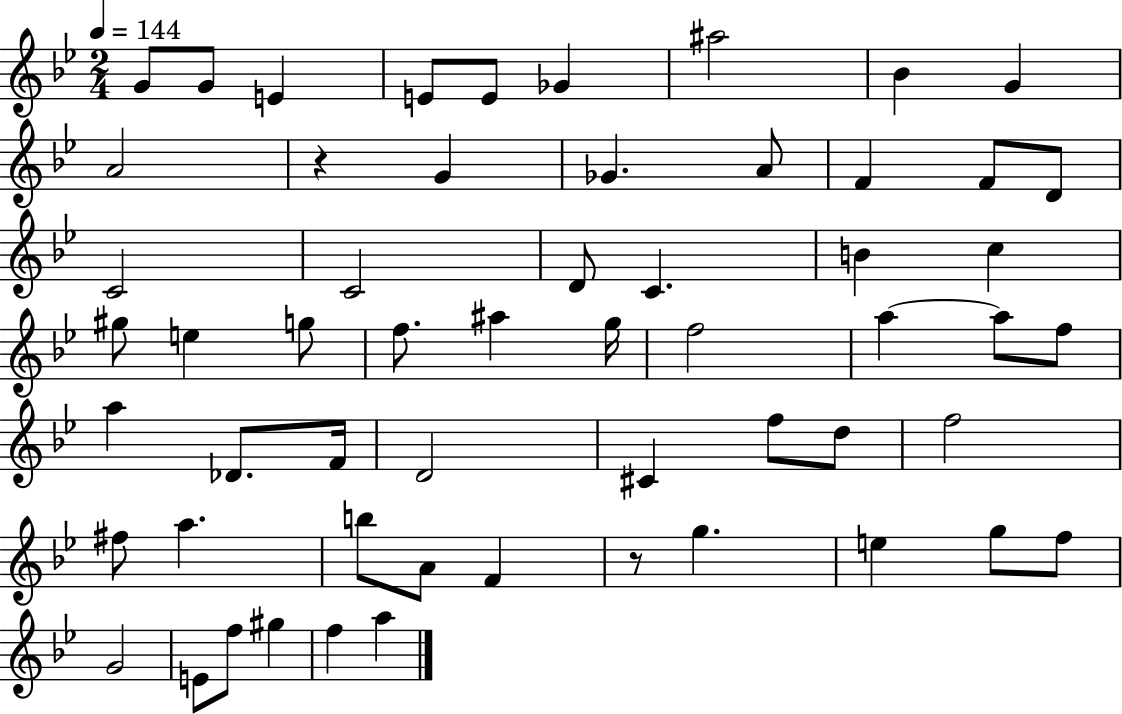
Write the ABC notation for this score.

X:1
T:
M:2/4
L:1/8
Q:1/4=144
K:Bb
G G =E2 | =E =E _G2 | ^a4 | B2 G2 |
A4 | z2 G2 | _G3 A | F2 F D |
C4 | C4 | D C3 | =B2 c2 |
^g =e2 =g | f3/2 ^a2 g/2 | f4 | a2- a f |
a2 _D3/2 F/2 | D4 | ^C2 f d | f4 |
^f a3 | =b A F2 | z g3 | =e2 g f |
G4 | =E f ^g2 | f2 a2 |]